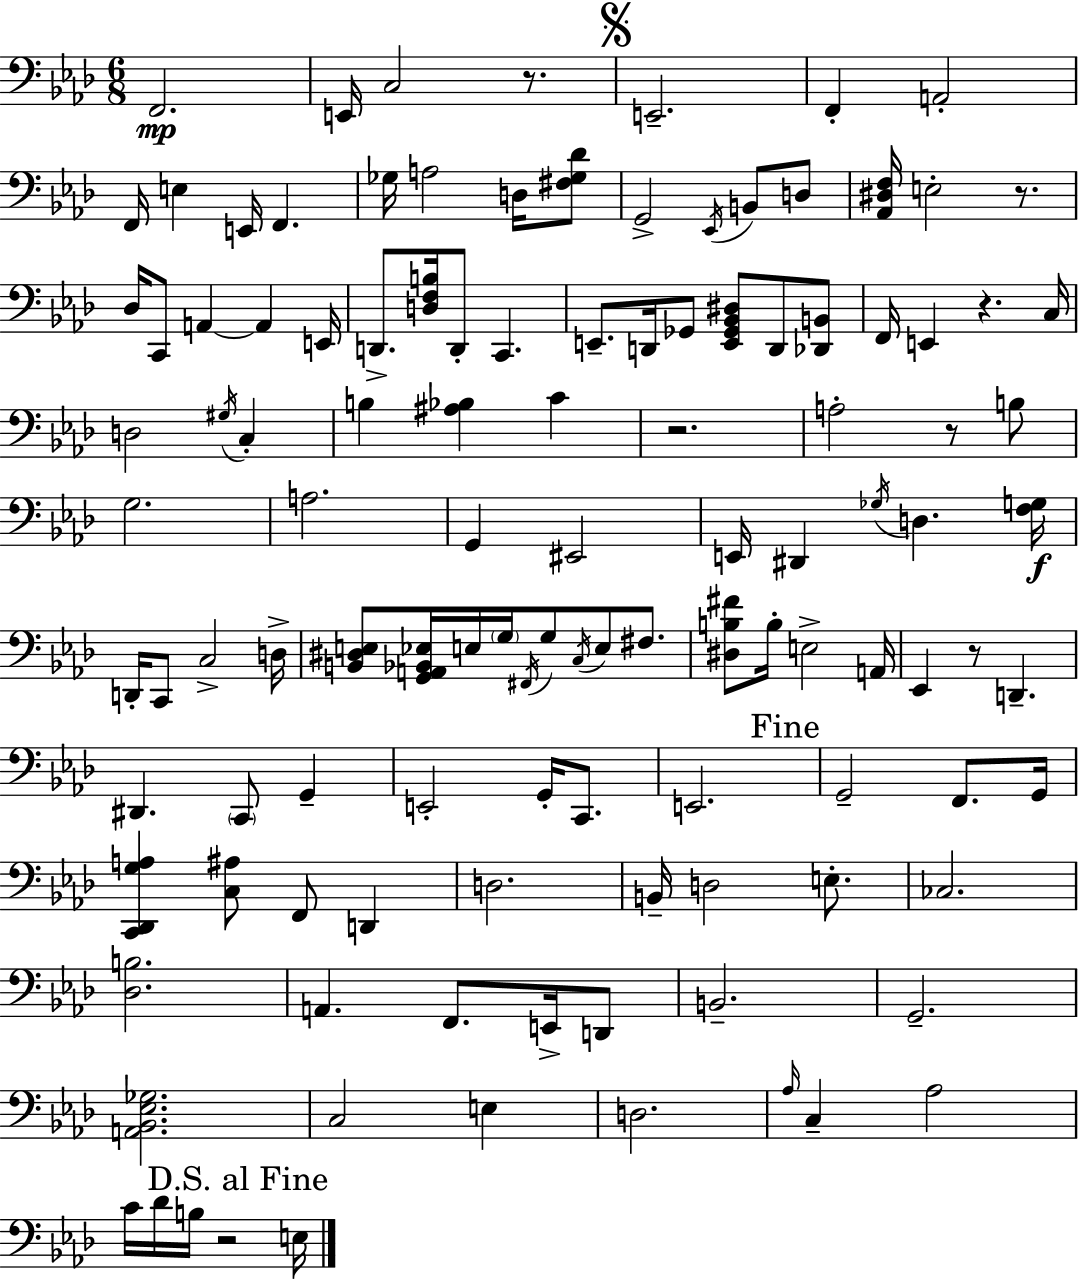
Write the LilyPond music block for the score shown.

{
  \clef bass
  \numericTimeSignature
  \time 6/8
  \key aes \major
  f,2.\mp | e,16 c2 r8. | \mark \markup { \musicglyph "scripts.segno" } e,2.-- | f,4-. a,2-. | \break f,16 e4 e,16 f,4. | ges16 a2 d16 <fis ges des'>8 | g,2-> \acciaccatura { ees,16 } b,8 d8 | <aes, dis f>16 e2-. r8. | \break des16 c,8 a,4~ a,4 e,16 | d,8.-> <d f b>16 d,8-. c,4. | e,8.-- d,16 ges,8 <e, ges, bes, dis>8 d,8 <des, b,>8 | f,16 e,4 r4. c16 | \break d2 \acciaccatura { gis16 } c4-. | b4 <ais bes>4 c'4 | r2. | a2-. r8 b8 | \break g2. | a2. | g,4 eis,2 | e,16 dis,4 \acciaccatura { ges16 } d4. <f g>16\f | \break d,16-. c,8 c2-> d16-> | <b, dis e>8 <g, a, bes, ees>16 e16 \parenthesize g16 \acciaccatura { fis,16 } g8 \acciaccatura { c16 } e8 fis8. | <dis b fis'>8 b16-. e2-> a,16 | ees,4 r8 d,4.-- | \break dis,4. \parenthesize c,8 g,4-- | e,2-. g,16-. c,8. | e,2. | \once \override Score.RehearsalMark.break-visibility = #begin-of-line-invisible \once \override Score.RehearsalMark.self-alignment-X = #RIGHT \mark "Fine" g,2-- f,8. g,16 | \break <c, des, g a>4 <c ais>8 f,8 d,4 | d2. | b,16-- d2 e8.-. | ces2. | \break <des b>2. | a,4. f,8. e,16-> d,8 | b,2.-- | g,2.-- | \break <a, bes, ees ges>2. | c2 e4 | d2. | \grace { aes16 } c4-- aes2 | \break c'16 des'16 b16 r2 e16 | \once \override Score.RehearsalMark.break-visibility = #begin-of-line-invisible \once \override Score.RehearsalMark.self-alignment-X = #RIGHT \mark "D.S. al Fine" \bar "|."
}